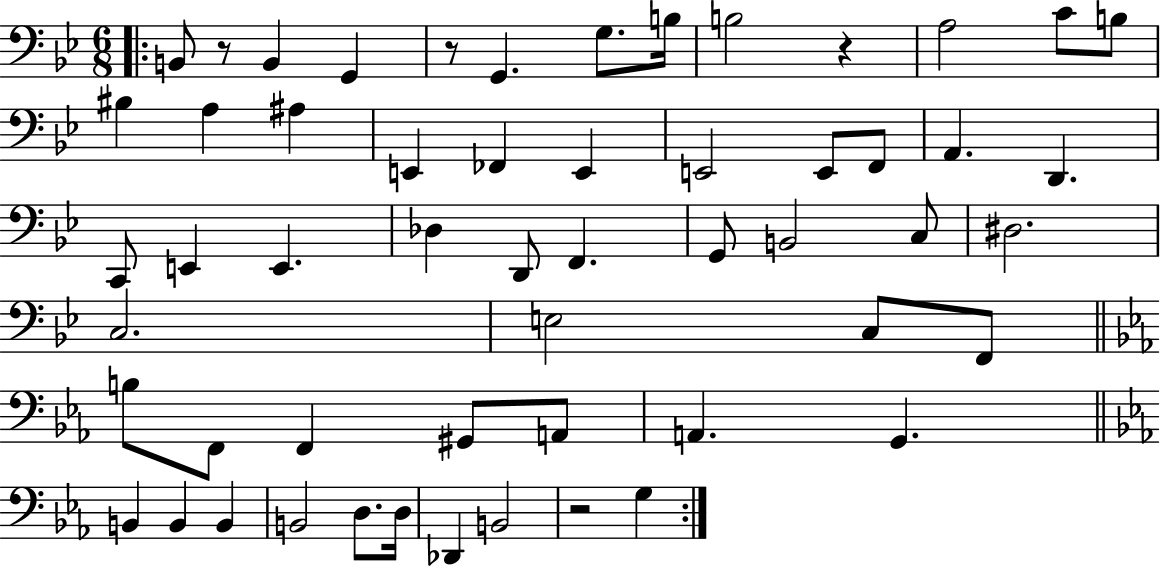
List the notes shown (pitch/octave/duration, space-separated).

B2/e R/e B2/q G2/q R/e G2/q. G3/e. B3/s B3/h R/q A3/h C4/e B3/e B#3/q A3/q A#3/q E2/q Fb2/q E2/q E2/h E2/e F2/e A2/q. D2/q. C2/e E2/q E2/q. Db3/q D2/e F2/q. G2/e B2/h C3/e D#3/h. C3/h. E3/h C3/e F2/e B3/e F2/e F2/q G#2/e A2/e A2/q. G2/q. B2/q B2/q B2/q B2/h D3/e. D3/s Db2/q B2/h R/h G3/q